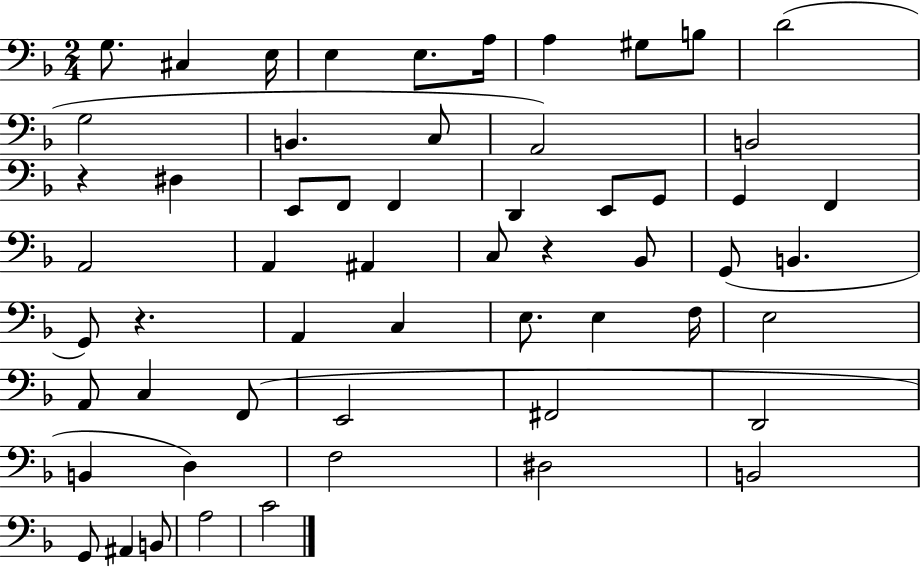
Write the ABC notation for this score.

X:1
T:
M:2/4
L:1/8
K:F clef=bass
G,3/2 ^C,2 E,/2 | E,2 E,3/2 A,/2 | A,2 ^G, =B, | (D4 |
G,4 | =B,,3 C, | A,,4) | =B,,4 |
z2 ^D,2 | E,, F,, F,,2 | D,,2 E,, G,, | G,,2 F,,2 |
A,,4 | A,,2 ^A,,2 | C, z2 B,, | (G,, =B,,3 |
G,,) z3 | A,,2 C,2 | E,3/2 E,2 F,/2 | E,4 |
A,, C,2 (F,, | E,,4 | ^F,,4 | D,,4 |
=B,,2 D,2) | F,4 | ^D,4 | =B,,4 |
G,, ^A,,2 =B,, | A,4 | C4 |]